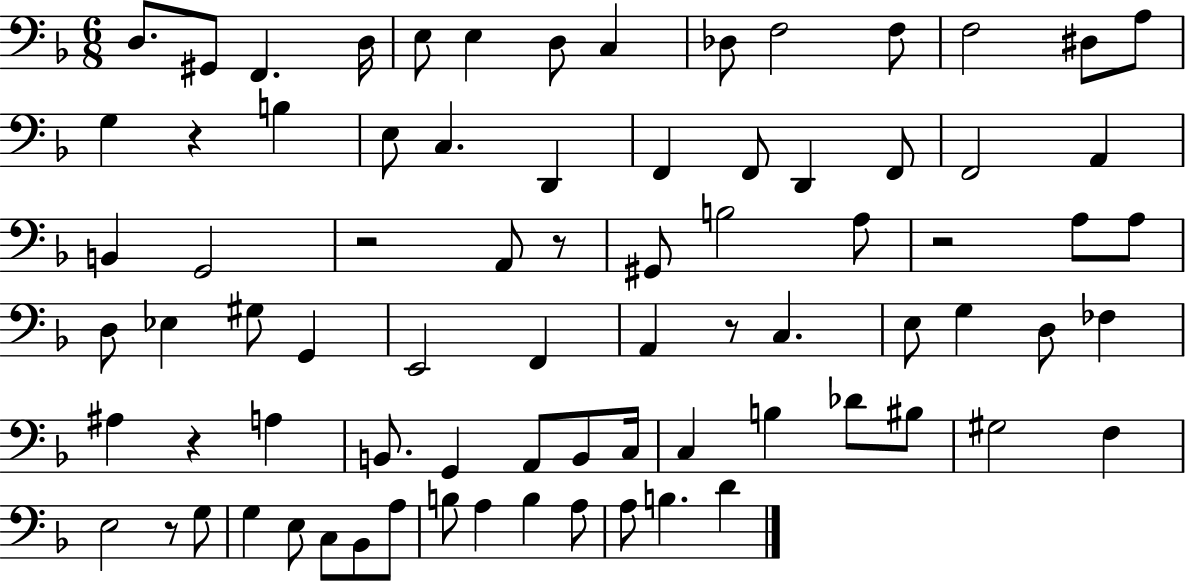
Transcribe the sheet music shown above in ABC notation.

X:1
T:
M:6/8
L:1/8
K:F clef=bass
D,3/2 ^G,, F,,3 D,/2 | E, E,2 D, C,2 | _D, F,4 F, | F,4 ^D, A, |
G,2 z2 =B,2 | E, C,3 D,,2 | F,,2 F,, D,,2 F,, | F,,4 A,,2 |
=B,,2 G,,4 | z4 A,, z | ^G,, =B,4 A, | z4 A, A, |
D, _E,2 ^G, =G,,2 | E,,4 F,,2 | A,,2 z C,3 | E, G,2 D, _F,2 |
^A,2 z2 =A,2 | =B,,3/2 G,,2 A,, =B,, C,/2 | C,2 =B,2 _D ^B, | ^G,4 F,2 |
E,4 z G, | G,2 E, C, B,, A, | =B, A,2 =B,2 A, | A, =B,3 D2 |]